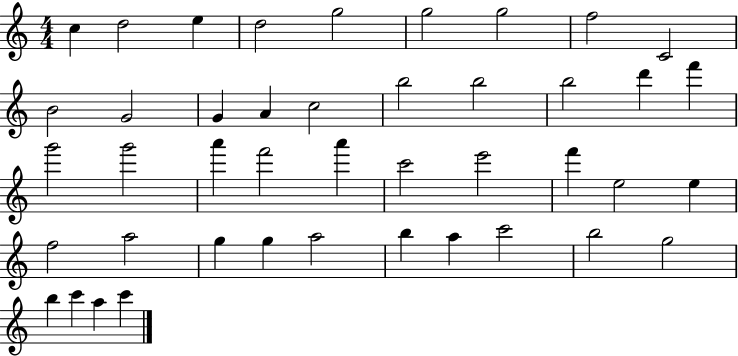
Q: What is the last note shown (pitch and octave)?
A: C6